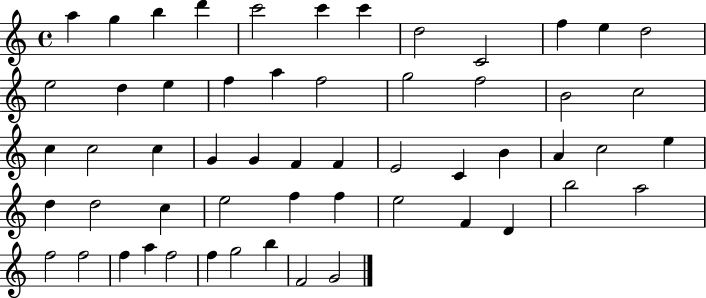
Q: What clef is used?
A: treble